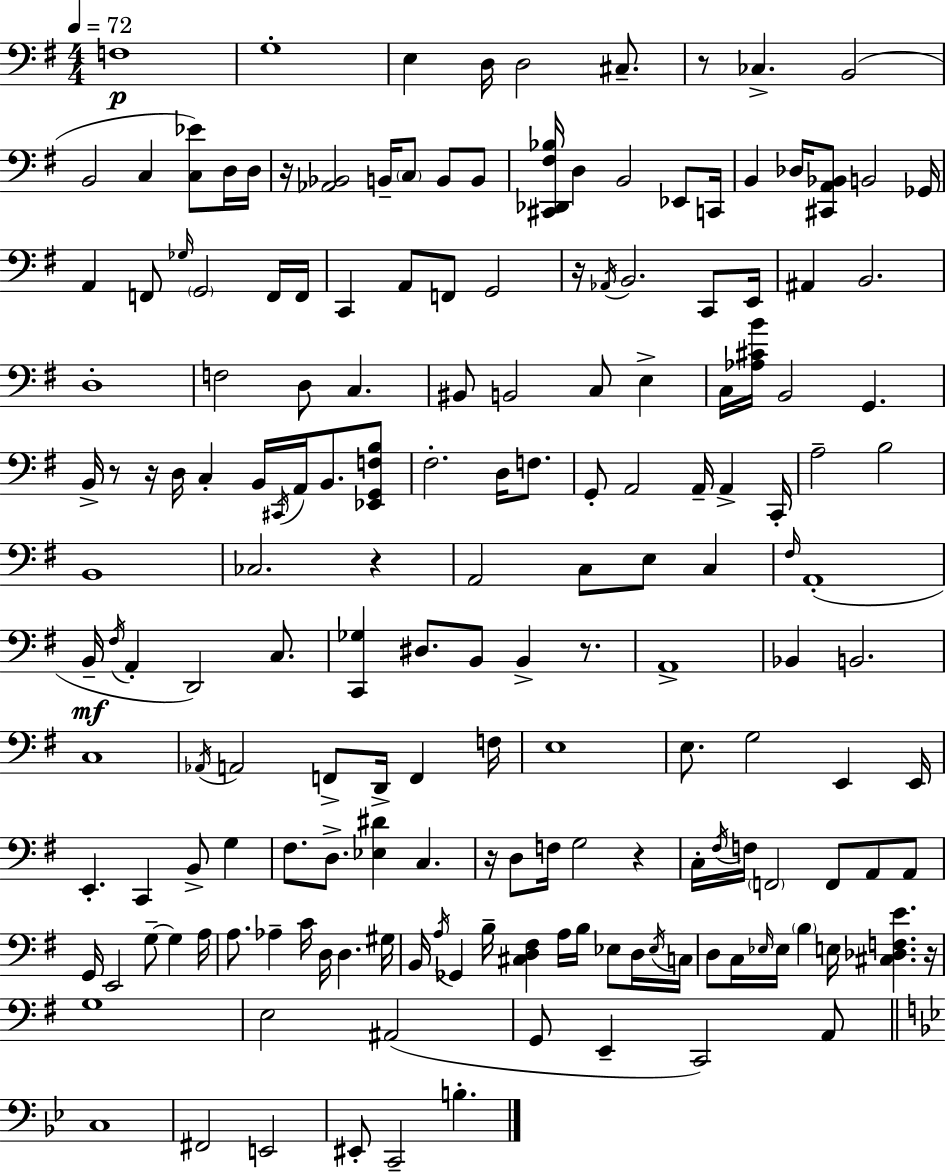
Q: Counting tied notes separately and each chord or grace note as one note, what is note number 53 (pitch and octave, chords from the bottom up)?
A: C3